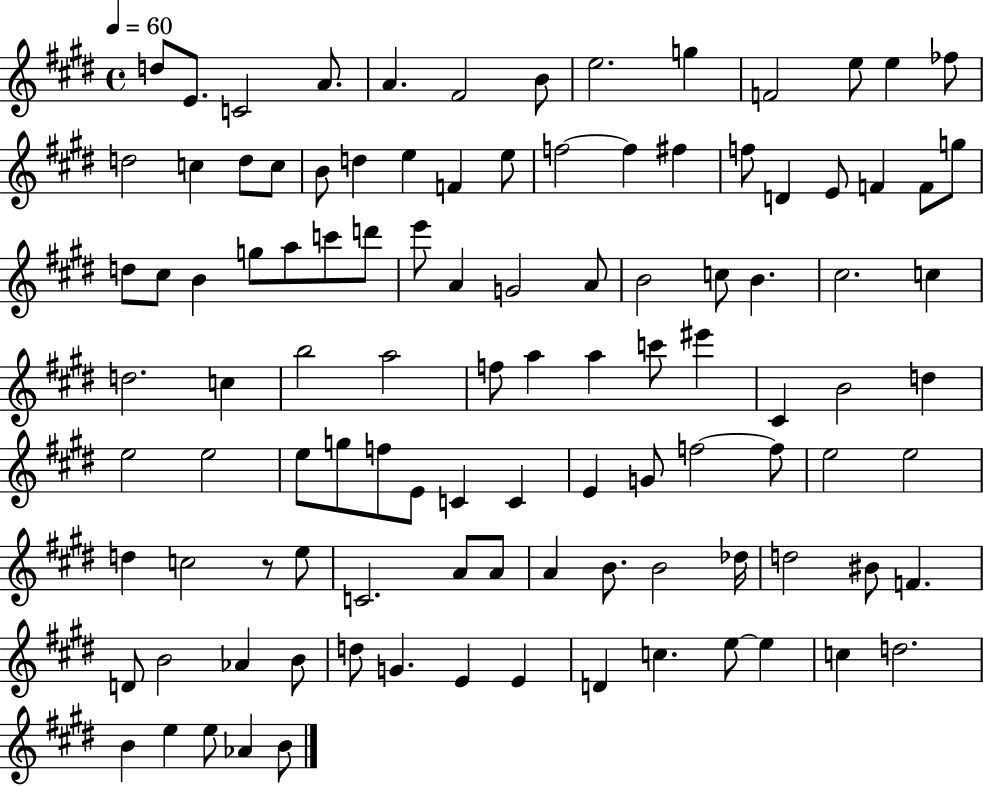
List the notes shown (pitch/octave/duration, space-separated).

D5/e E4/e. C4/h A4/e. A4/q. F#4/h B4/e E5/h. G5/q F4/h E5/e E5/q Fb5/e D5/h C5/q D5/e C5/e B4/e D5/q E5/q F4/q E5/e F5/h F5/q F#5/q F5/e D4/q E4/e F4/q F4/e G5/e D5/e C#5/e B4/q G5/e A5/e C6/e D6/e E6/e A4/q G4/h A4/e B4/h C5/e B4/q. C#5/h. C5/q D5/h. C5/q B5/h A5/h F5/e A5/q A5/q C6/e E#6/q C#4/q B4/h D5/q E5/h E5/h E5/e G5/e F5/e E4/e C4/q C4/q E4/q G4/e F5/h F5/e E5/h E5/h D5/q C5/h R/e E5/e C4/h. A4/e A4/e A4/q B4/e. B4/h Db5/s D5/h B#4/e F4/q. D4/e B4/h Ab4/q B4/e D5/e G4/q. E4/q E4/q D4/q C5/q. E5/e E5/q C5/q D5/h. B4/q E5/q E5/e Ab4/q B4/e